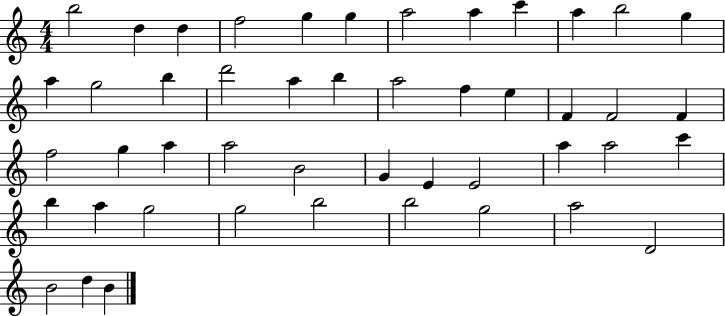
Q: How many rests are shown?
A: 0